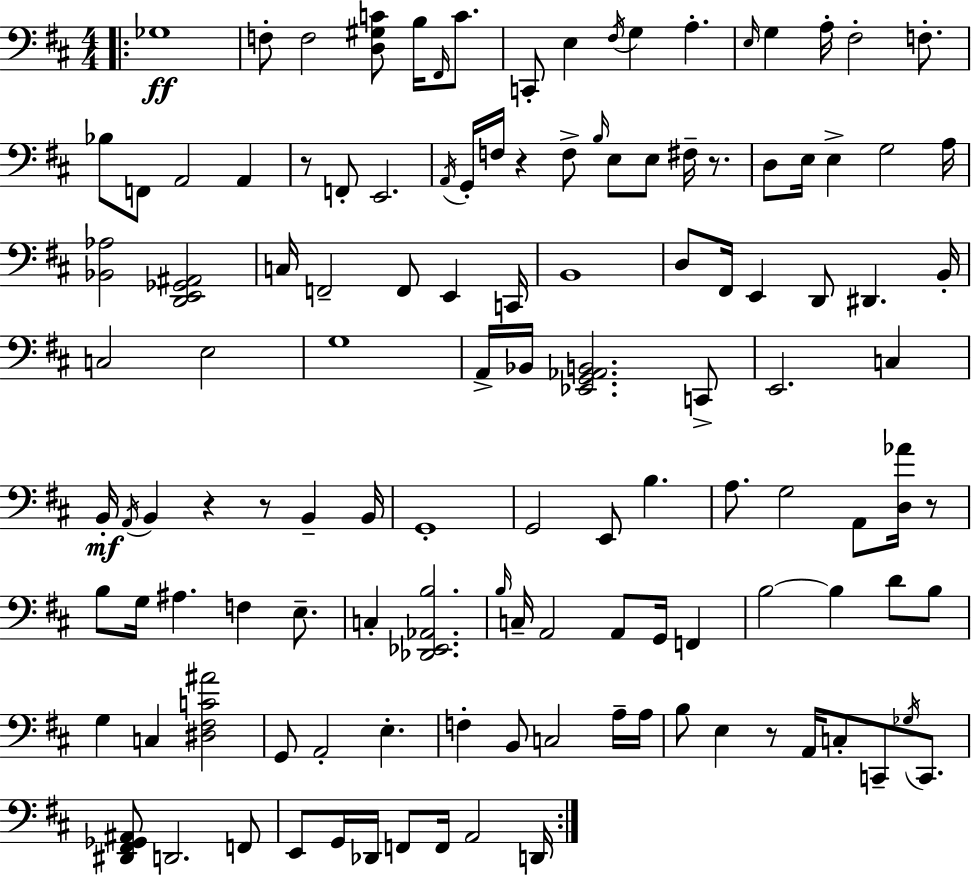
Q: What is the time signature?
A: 4/4